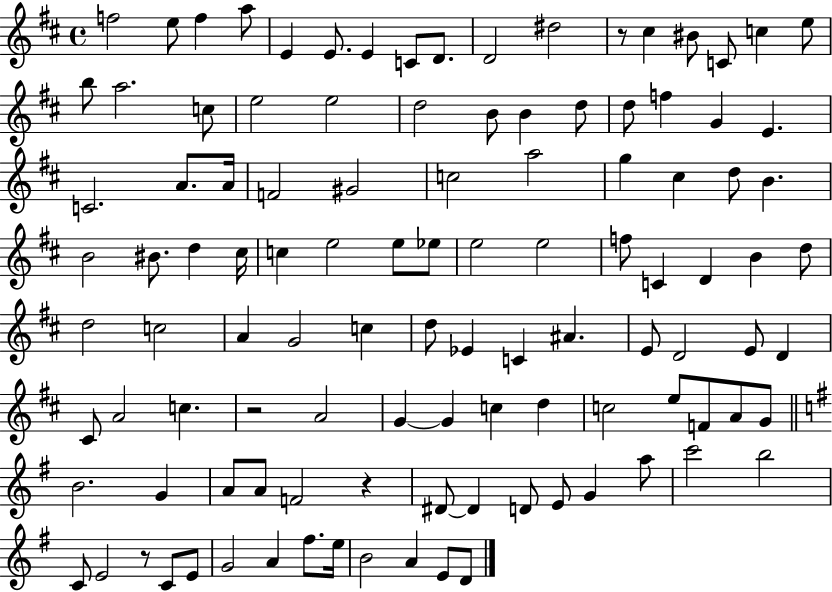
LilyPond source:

{
  \clef treble
  \time 4/4
  \defaultTimeSignature
  \key d \major
  f''2 e''8 f''4 a''8 | e'4 e'8. e'4 c'8 d'8. | d'2 dis''2 | r8 cis''4 bis'8 c'8 c''4 e''8 | \break b''8 a''2. c''8 | e''2 e''2 | d''2 b'8 b'4 d''8 | d''8 f''4 g'4 e'4. | \break c'2. a'8. a'16 | f'2 gis'2 | c''2 a''2 | g''4 cis''4 d''8 b'4. | \break b'2 bis'8. d''4 cis''16 | c''4 e''2 e''8 ees''8 | e''2 e''2 | f''8 c'4 d'4 b'4 d''8 | \break d''2 c''2 | a'4 g'2 c''4 | d''8 ees'4 c'4 ais'4. | e'8 d'2 e'8 d'4 | \break cis'8 a'2 c''4. | r2 a'2 | g'4~ g'4 c''4 d''4 | c''2 e''8 f'8 a'8 g'8 | \break \bar "||" \break \key g \major b'2. g'4 | a'8 a'8 f'2 r4 | dis'8~ dis'4 d'8 e'8 g'4 a''8 | c'''2 b''2 | \break c'8 e'2 r8 c'8 e'8 | g'2 a'4 fis''8. e''16 | b'2 a'4 e'8 d'8 | \bar "|."
}